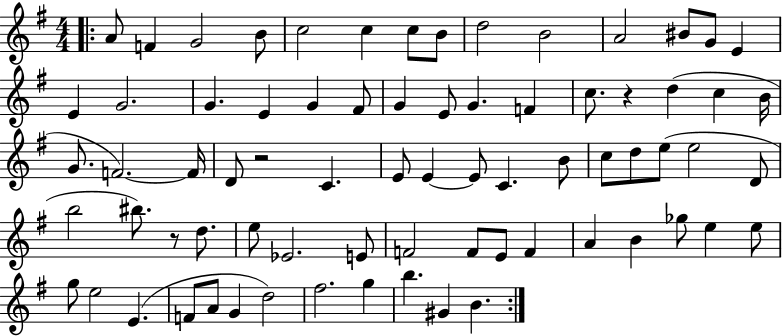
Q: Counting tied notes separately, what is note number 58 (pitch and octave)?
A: E5